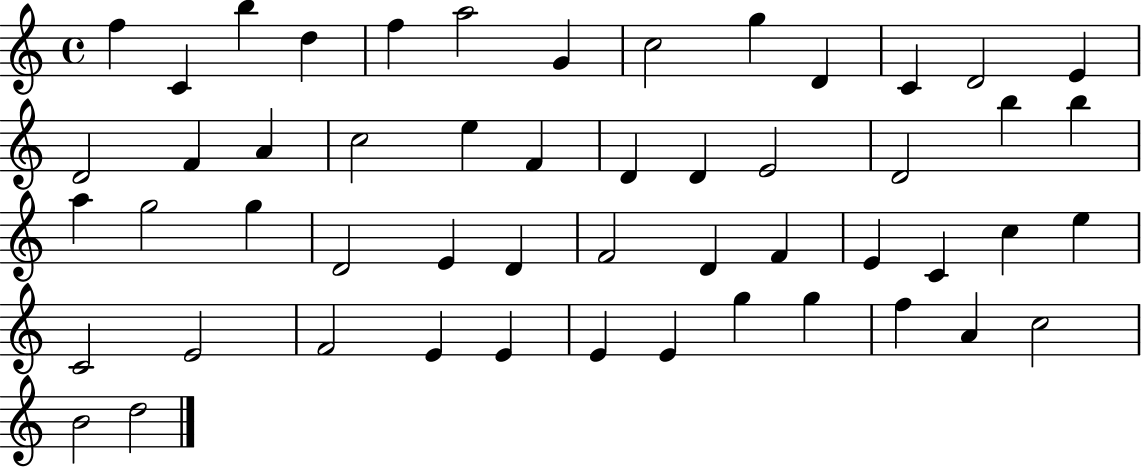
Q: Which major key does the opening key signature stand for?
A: C major